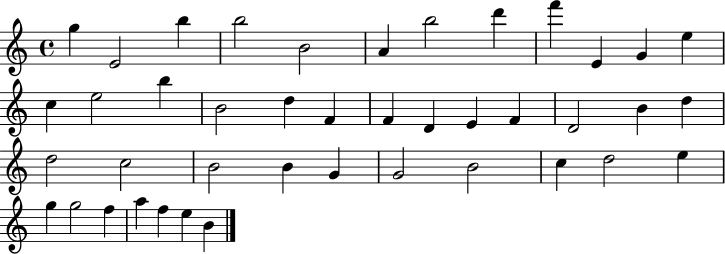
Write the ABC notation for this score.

X:1
T:
M:C
L:1/8
K:C
g2 E4 b2 | b4 B4 | A2 b4 d'2 | f'2 E2 G2 e2 |
c2 e4 b2 | B4 d2 F2 | F2 D2 E2 F2 | D4 B2 d2 |
d4 c4 | B4 B2 G2 | G4 B4 | c2 d4 e2 |
g2 g4 f2 | a2 f2 e2 B2 |]